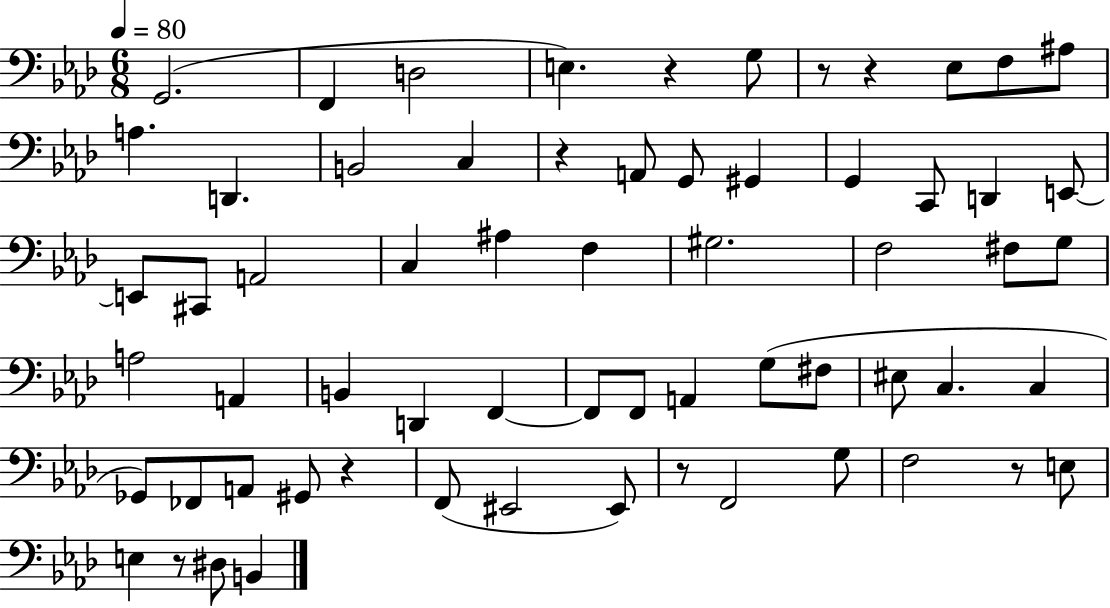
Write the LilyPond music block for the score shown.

{
  \clef bass
  \numericTimeSignature
  \time 6/8
  \key aes \major
  \tempo 4 = 80
  g,2.( | f,4 d2 | e4.) r4 g8 | r8 r4 ees8 f8 ais8 | \break a4. d,4. | b,2 c4 | r4 a,8 g,8 gis,4 | g,4 c,8 d,4 e,8~ | \break e,8 cis,8 a,2 | c4 ais4 f4 | gis2. | f2 fis8 g8 | \break a2 a,4 | b,4 d,4 f,4~ | f,8 f,8 a,4 g8( fis8 | eis8 c4. c4 | \break ges,8) fes,8 a,8 gis,8 r4 | f,8( eis,2 eis,8) | r8 f,2 g8 | f2 r8 e8 | \break e4 r8 dis8 b,4 | \bar "|."
}